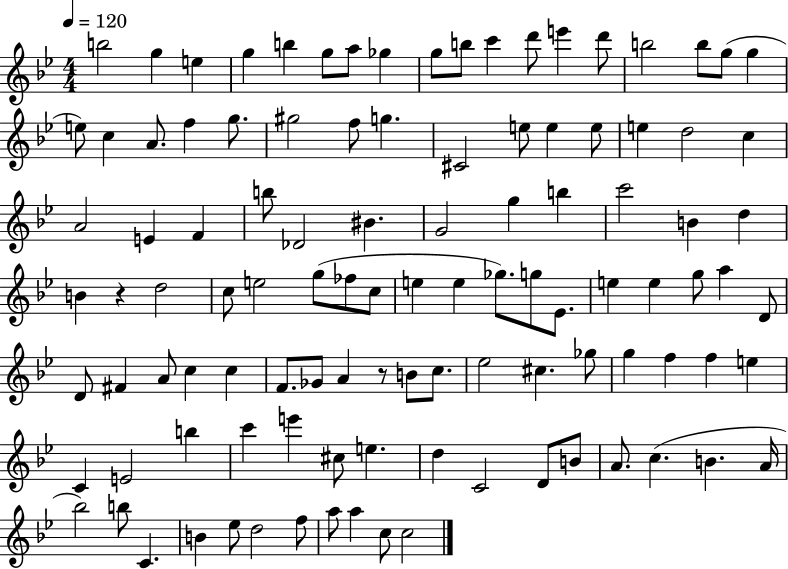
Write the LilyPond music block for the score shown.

{
  \clef treble
  \numericTimeSignature
  \time 4/4
  \key bes \major
  \tempo 4 = 120
  b''2 g''4 e''4 | g''4 b''4 g''8 a''8 ges''4 | g''8 b''8 c'''4 d'''8 e'''4 d'''8 | b''2 b''8 g''8( g''4 | \break e''8) c''4 a'8. f''4 g''8. | gis''2 f''8 g''4. | cis'2 e''8 e''4 e''8 | e''4 d''2 c''4 | \break a'2 e'4 f'4 | b''8 des'2 bis'4. | g'2 g''4 b''4 | c'''2 b'4 d''4 | \break b'4 r4 d''2 | c''8 e''2 g''8( fes''8 c''8 | e''4 e''4 ges''8.) g''8 ees'8. | e''4 e''4 g''8 a''4 d'8 | \break d'8 fis'4 a'8 c''4 c''4 | f'8. ges'8 a'4 r8 b'8 c''8. | ees''2 cis''4. ges''8 | g''4 f''4 f''4 e''4 | \break c'4 e'2 b''4 | c'''4 e'''4 cis''8 e''4. | d''4 c'2 d'8 b'8 | a'8. c''4.( b'4. a'16 | \break bes''2) b''8 c'4. | b'4 ees''8 d''2 f''8 | a''8 a''4 c''8 c''2 | \bar "|."
}